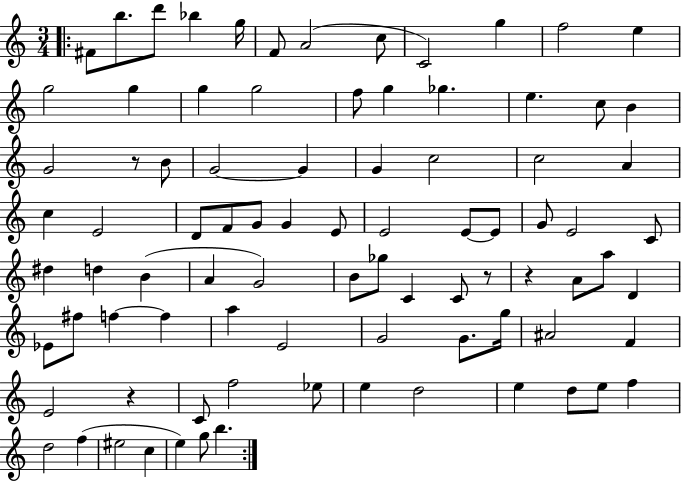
{
  \clef treble
  \numericTimeSignature
  \time 3/4
  \key c \major
  \repeat volta 2 { \bar ".|:" fis'8 b''8. d'''8 bes''4 g''16 | f'8 a'2( c''8 | c'2) g''4 | f''2 e''4 | \break g''2 g''4 | g''4 g''2 | f''8 g''4 ges''4. | e''4. c''8 b'4 | \break g'2 r8 b'8 | g'2~ g'4 | g'4 c''2 | c''2 a'4 | \break c''4 e'2 | d'8 f'8 g'8 g'4 e'8 | e'2 e'8~ e'8 | g'8 e'2 c'8 | \break dis''4 d''4 b'4( | a'4 g'2) | b'8 ges''8 c'4 c'8 r8 | r4 a'8 a''8 d'4 | \break ees'8 fis''8 f''4~ f''4 | a''4 e'2 | g'2 g'8. g''16 | ais'2 f'4 | \break e'2 r4 | c'8 f''2 ees''8 | e''4 d''2 | e''4 d''8 e''8 f''4 | \break d''2 f''4( | eis''2 c''4 | e''4) g''8 b''4. | }
}